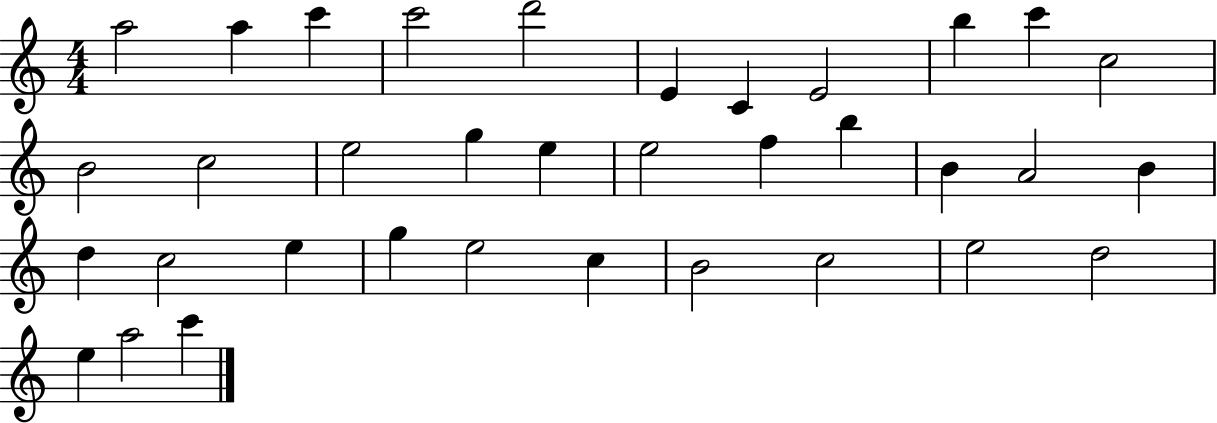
A5/h A5/q C6/q C6/h D6/h E4/q C4/q E4/h B5/q C6/q C5/h B4/h C5/h E5/h G5/q E5/q E5/h F5/q B5/q B4/q A4/h B4/q D5/q C5/h E5/q G5/q E5/h C5/q B4/h C5/h E5/h D5/h E5/q A5/h C6/q